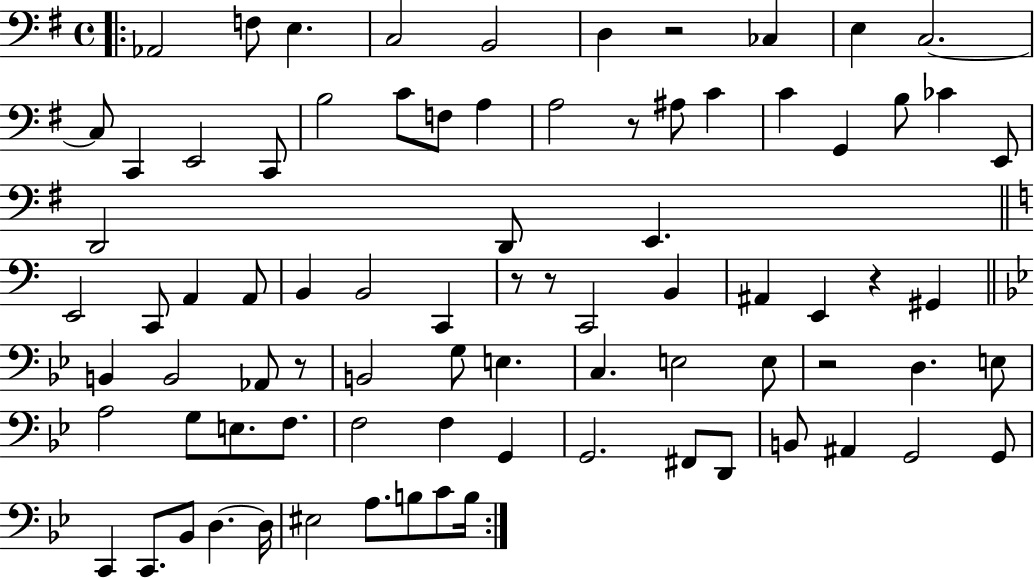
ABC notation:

X:1
T:
M:C
L:1/8
K:G clef=bass
|: _A,,4 =F, E,3 | C,4 B,,4 | D,2 z4 _C,2 | E,2 C,6- |
C, C,,2 E,,4 C,, | B,4 C =F, A,2 | A,4 z ^A, C2 | C2 G,,2 B, _C2 E,, |
D,,4 D,, E,,3 ||
K:C clef=bass
E,,4 C,, A,,2 A,, | B,,2 B,,4 C,,2 | z z C,,4 B,,2 | ^A,,2 E,,2 z2 ^G,,2 ||
K:Gm clef=bass
=B,,2 =B,,4 _A,, z | =B,,4 G, =E,3 | C,3 =E,4 =E, | z4 D,3 =E, |
A,4 G, =E,3/2 F,3/2 | F,4 F,2 G,,2 | G,,6 ^F,, D,, | =B,, ^A,,2 G,,4 G,, |
C,,2 C,,3/2 B,, D,3- D,/2 | ^E,4 A,3/2 =B, C =B,/2 :|